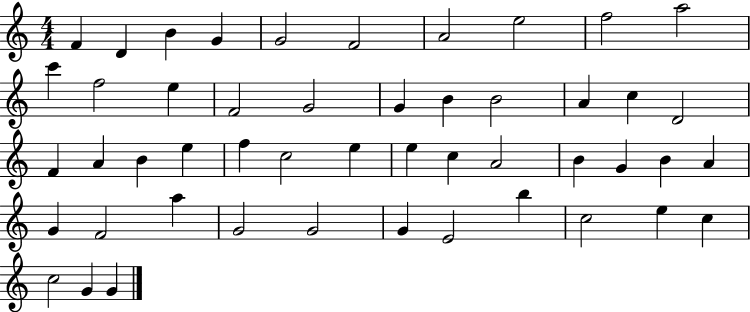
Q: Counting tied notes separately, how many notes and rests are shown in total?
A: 49